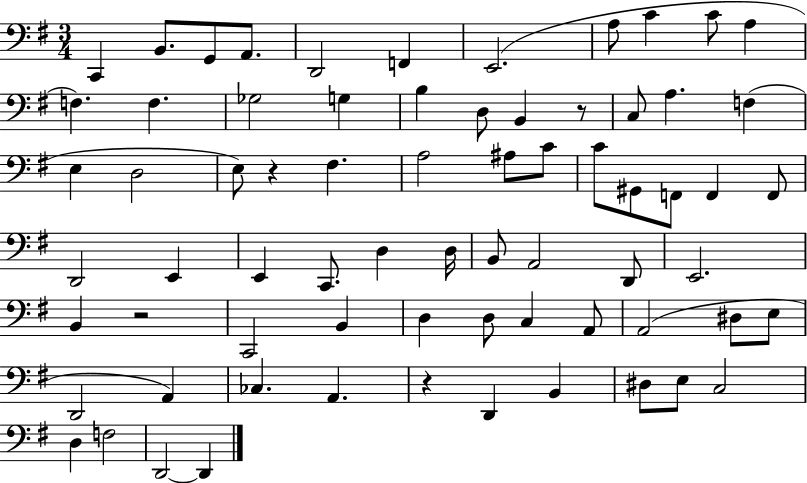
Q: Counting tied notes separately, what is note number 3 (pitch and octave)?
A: G2